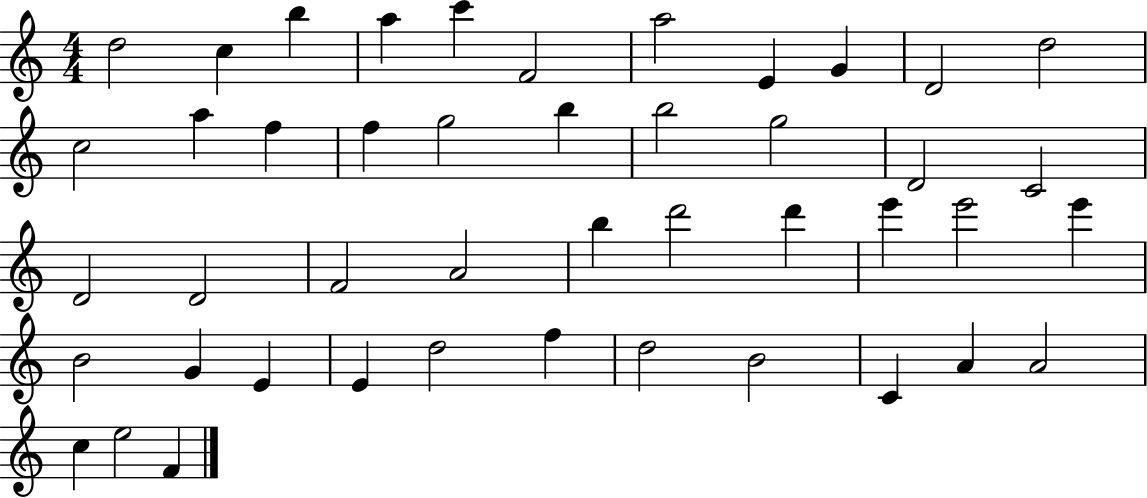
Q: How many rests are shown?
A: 0